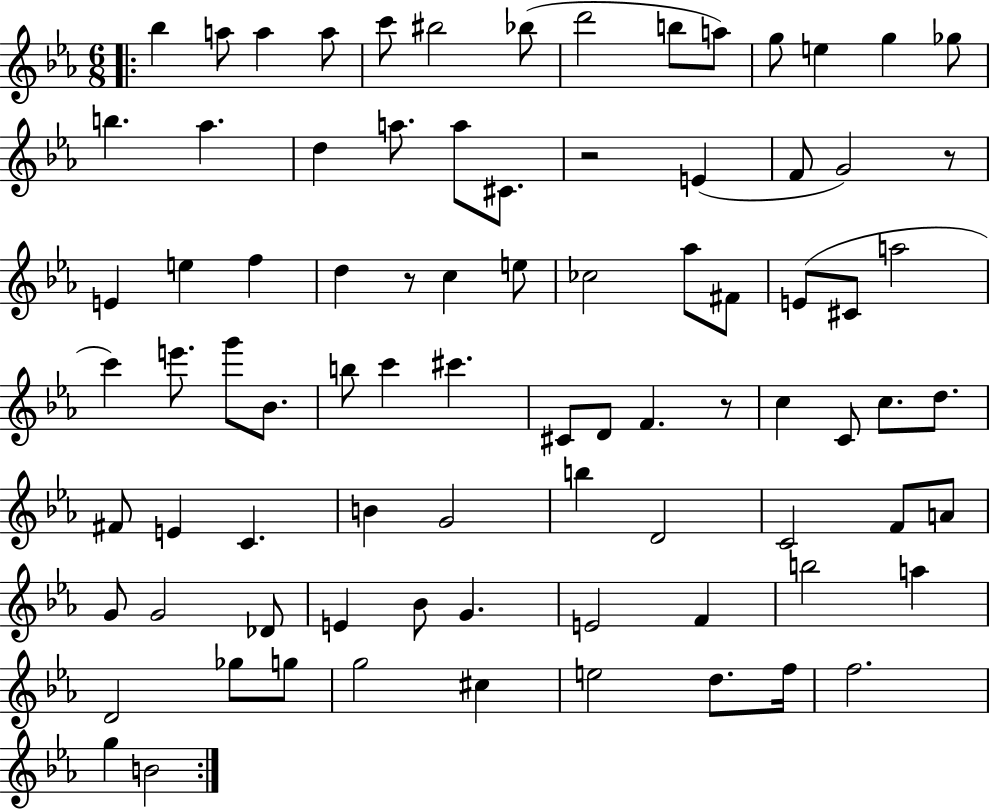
{
  \clef treble
  \numericTimeSignature
  \time 6/8
  \key ees \major
  \repeat volta 2 { \bar ".|:" bes''4 a''8 a''4 a''8 | c'''8 bis''2 bes''8( | d'''2 b''8 a''8) | g''8 e''4 g''4 ges''8 | \break b''4. aes''4. | d''4 a''8. a''8 cis'8. | r2 e'4( | f'8 g'2) r8 | \break e'4 e''4 f''4 | d''4 r8 c''4 e''8 | ces''2 aes''8 fis'8 | e'8( cis'8 a''2 | \break c'''4) e'''8. g'''8 bes'8. | b''8 c'''4 cis'''4. | cis'8 d'8 f'4. r8 | c''4 c'8 c''8. d''8. | \break fis'8 e'4 c'4. | b'4 g'2 | b''4 d'2 | c'2 f'8 a'8 | \break g'8 g'2 des'8 | e'4 bes'8 g'4. | e'2 f'4 | b''2 a''4 | \break d'2 ges''8 g''8 | g''2 cis''4 | e''2 d''8. f''16 | f''2. | \break g''4 b'2 | }
}